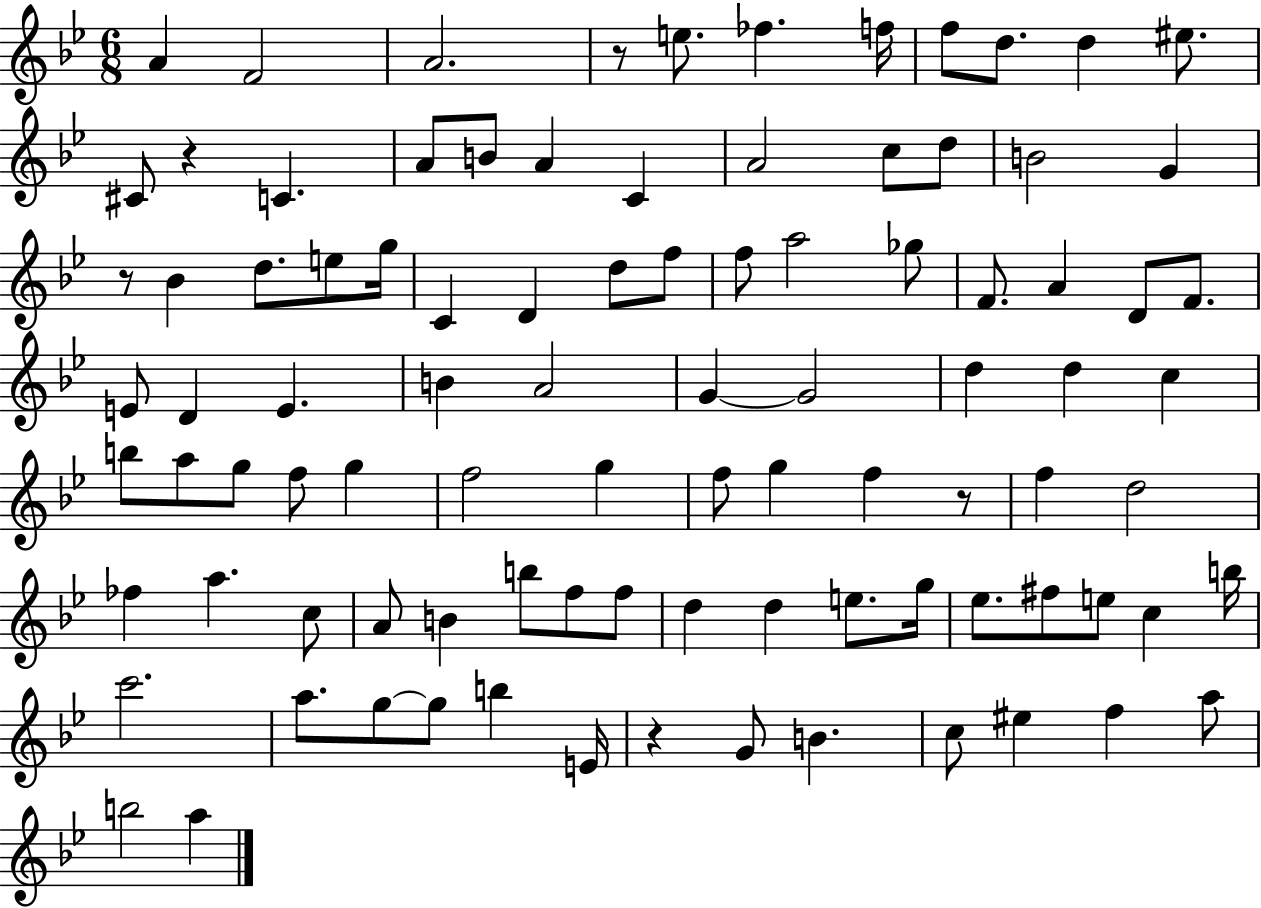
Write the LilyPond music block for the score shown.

{
  \clef treble
  \numericTimeSignature
  \time 6/8
  \key bes \major
  a'4 f'2 | a'2. | r8 e''8. fes''4. f''16 | f''8 d''8. d''4 eis''8. | \break cis'8 r4 c'4. | a'8 b'8 a'4 c'4 | a'2 c''8 d''8 | b'2 g'4 | \break r8 bes'4 d''8. e''8 g''16 | c'4 d'4 d''8 f''8 | f''8 a''2 ges''8 | f'8. a'4 d'8 f'8. | \break e'8 d'4 e'4. | b'4 a'2 | g'4~ g'2 | d''4 d''4 c''4 | \break b''8 a''8 g''8 f''8 g''4 | f''2 g''4 | f''8 g''4 f''4 r8 | f''4 d''2 | \break fes''4 a''4. c''8 | a'8 b'4 b''8 f''8 f''8 | d''4 d''4 e''8. g''16 | ees''8. fis''8 e''8 c''4 b''16 | \break c'''2. | a''8. g''8~ g''8 b''4 e'16 | r4 g'8 b'4. | c''8 eis''4 f''4 a''8 | \break b''2 a''4 | \bar "|."
}